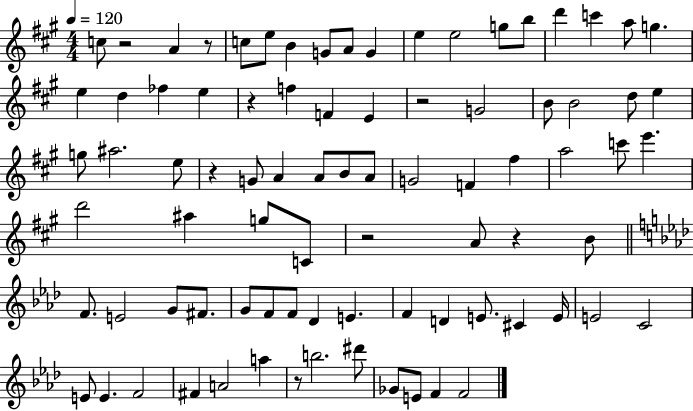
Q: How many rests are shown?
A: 8